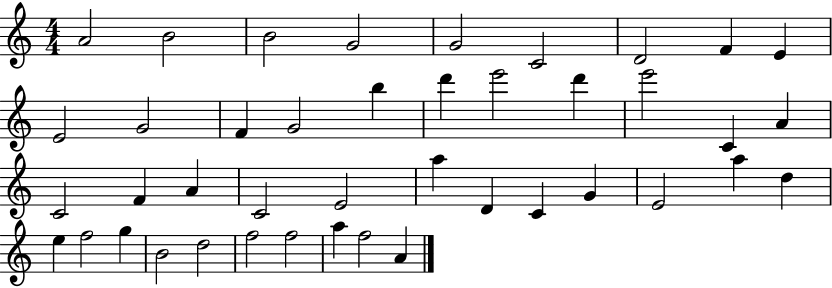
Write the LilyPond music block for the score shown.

{
  \clef treble
  \numericTimeSignature
  \time 4/4
  \key c \major
  a'2 b'2 | b'2 g'2 | g'2 c'2 | d'2 f'4 e'4 | \break e'2 g'2 | f'4 g'2 b''4 | d'''4 e'''2 d'''4 | e'''2 c'4 a'4 | \break c'2 f'4 a'4 | c'2 e'2 | a''4 d'4 c'4 g'4 | e'2 a''4 d''4 | \break e''4 f''2 g''4 | b'2 d''2 | f''2 f''2 | a''4 f''2 a'4 | \break \bar "|."
}